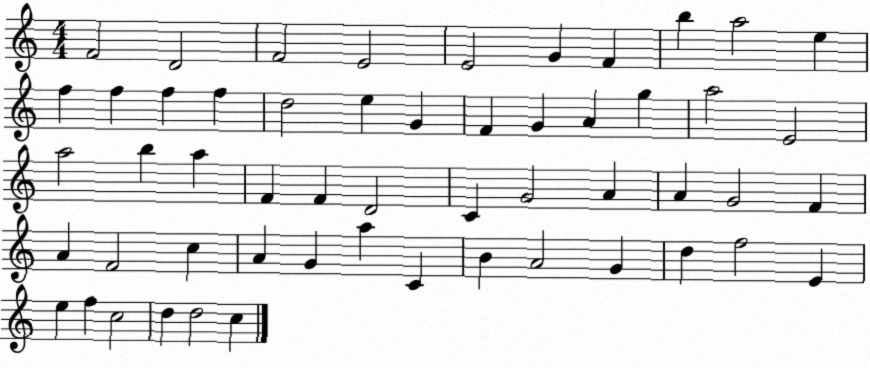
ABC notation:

X:1
T:
M:4/4
L:1/8
K:C
F4 D4 | F4 E4 | E4 G2 F2 | b2 a4 e2 |
f2 f2 f2 f2 | d4 e2 G2 | F2 G2 A2 g2 | a4 E4 |
a4 b2 a2 | F2 F2 D4 | C2 G4 A2 | A2 G4 F2 |
A2 F4 c2 | A2 G2 a2 C2 | B2 A4 G2 | d2 f4 E2 |
e2 f2 c4 | d2 d4 c2 |]